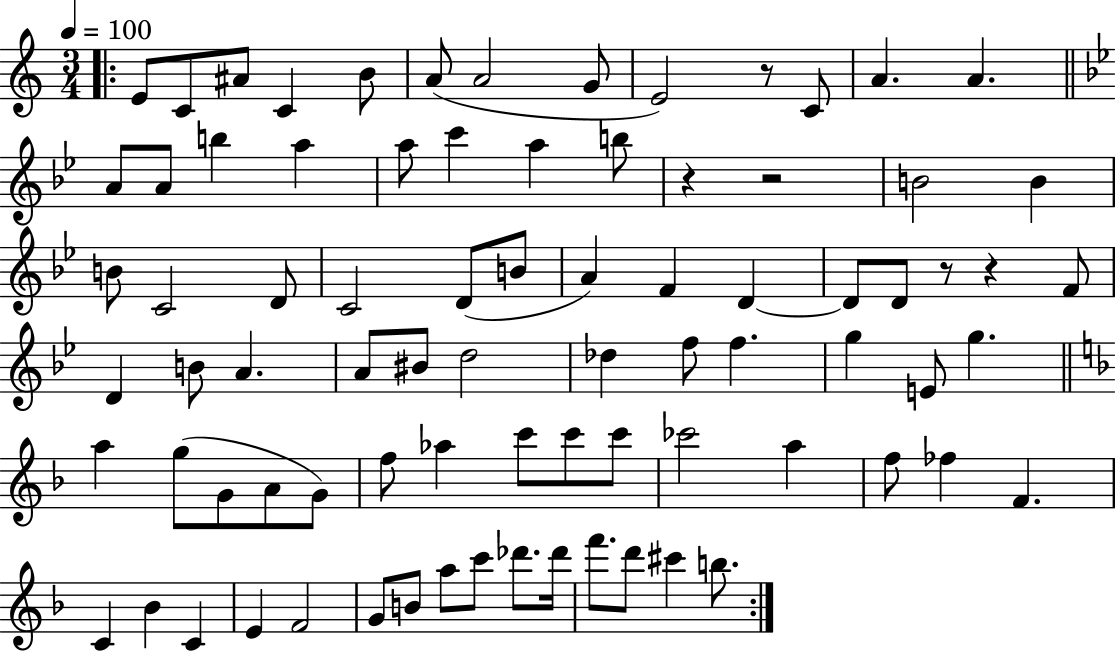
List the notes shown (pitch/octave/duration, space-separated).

E4/e C4/e A#4/e C4/q B4/e A4/e A4/h G4/e E4/h R/e C4/e A4/q. A4/q. A4/e A4/e B5/q A5/q A5/e C6/q A5/q B5/e R/q R/h B4/h B4/q B4/e C4/h D4/e C4/h D4/e B4/e A4/q F4/q D4/q D4/e D4/e R/e R/q F4/e D4/q B4/e A4/q. A4/e B#4/e D5/h Db5/q F5/e F5/q. G5/q E4/e G5/q. A5/q G5/e G4/e A4/e G4/e F5/e Ab5/q C6/e C6/e C6/e Cb6/h A5/q F5/e Fb5/q F4/q. C4/q Bb4/q C4/q E4/q F4/h G4/e B4/e A5/e C6/e Db6/e. Db6/s F6/e. D6/e C#6/q B5/e.